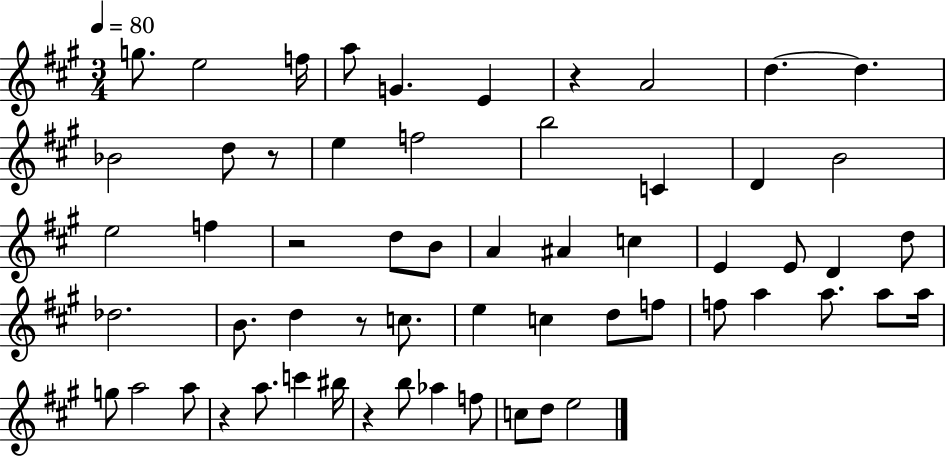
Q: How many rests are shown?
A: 6